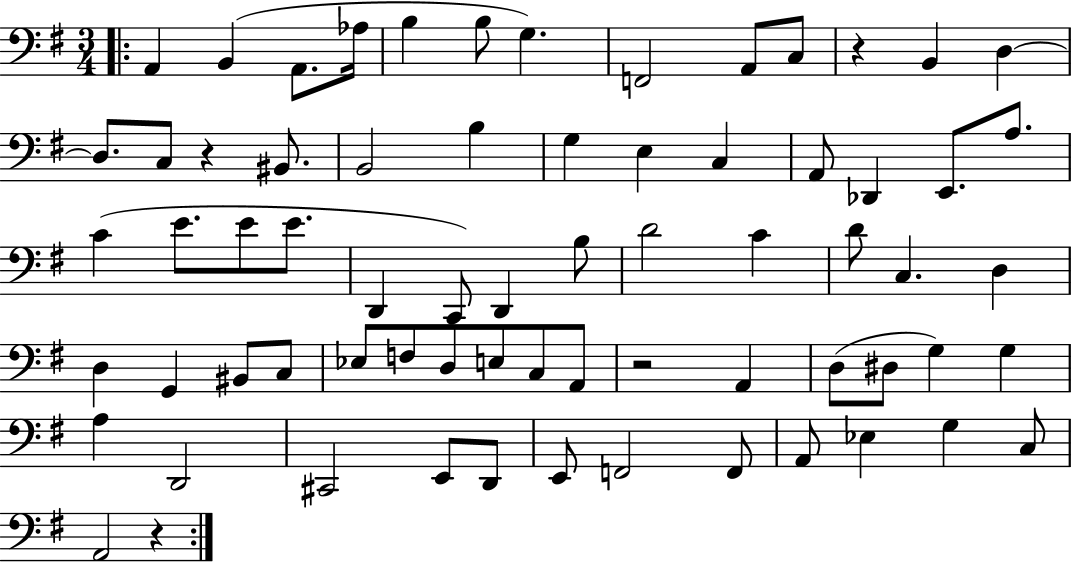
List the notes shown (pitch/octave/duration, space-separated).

A2/q B2/q A2/e. Ab3/s B3/q B3/e G3/q. F2/h A2/e C3/e R/q B2/q D3/q D3/e. C3/e R/q B#2/e. B2/h B3/q G3/q E3/q C3/q A2/e Db2/q E2/e. A3/e. C4/q E4/e. E4/e E4/e. D2/q C2/e D2/q B3/e D4/h C4/q D4/e C3/q. D3/q D3/q G2/q B#2/e C3/e Eb3/e F3/e D3/e E3/e C3/e A2/e R/h A2/q D3/e D#3/e G3/q G3/q A3/q D2/h C#2/h E2/e D2/e E2/e F2/h F2/e A2/e Eb3/q G3/q C3/e A2/h R/q